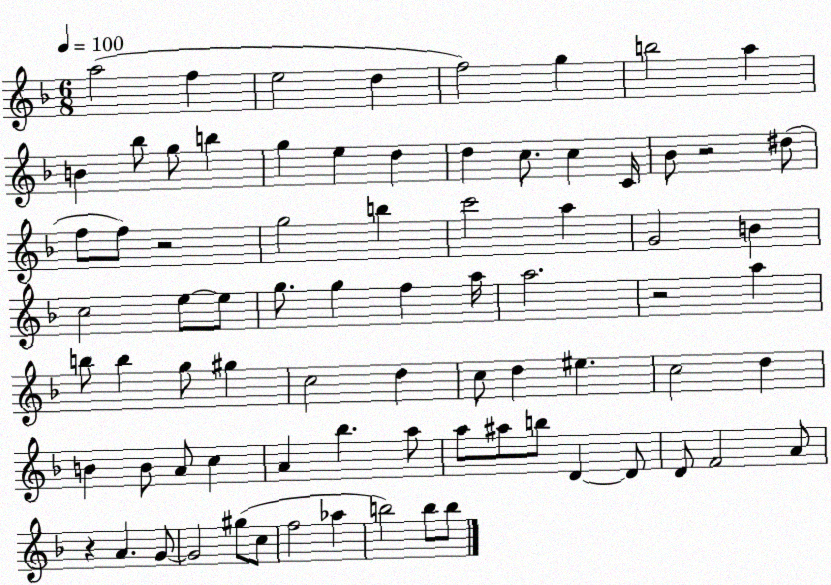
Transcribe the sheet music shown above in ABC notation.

X:1
T:
M:6/8
L:1/8
Q:1/4=100
K:F
(a4 f2 | e4 d2 | f4) g2 | =b4 a2 |
=B2 _b g =b2 | g2 e2 d2 | d2 c3/2 c2 C/2 | B z4 (^d |
f f) z4 | g4 =b2 | c'4 a2 | G4 =B2 |
c4 e- e | g3/2 g2 f2 a/2 | a6 | z4 a2 |
=b =b2 g ^g2 | c4 d2 | c d2 ^e3 | c4 d2 |
=B2 =B A c2 | A2 b3 a | a ^a =b D2- D | D F4 A |
z2 A3 G- | G4 (^g c | f4 _a2 | =b4) =b =b |]